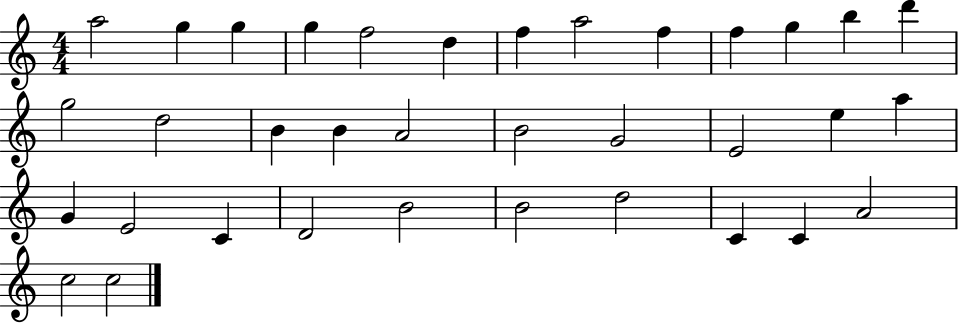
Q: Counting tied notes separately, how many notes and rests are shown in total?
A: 35